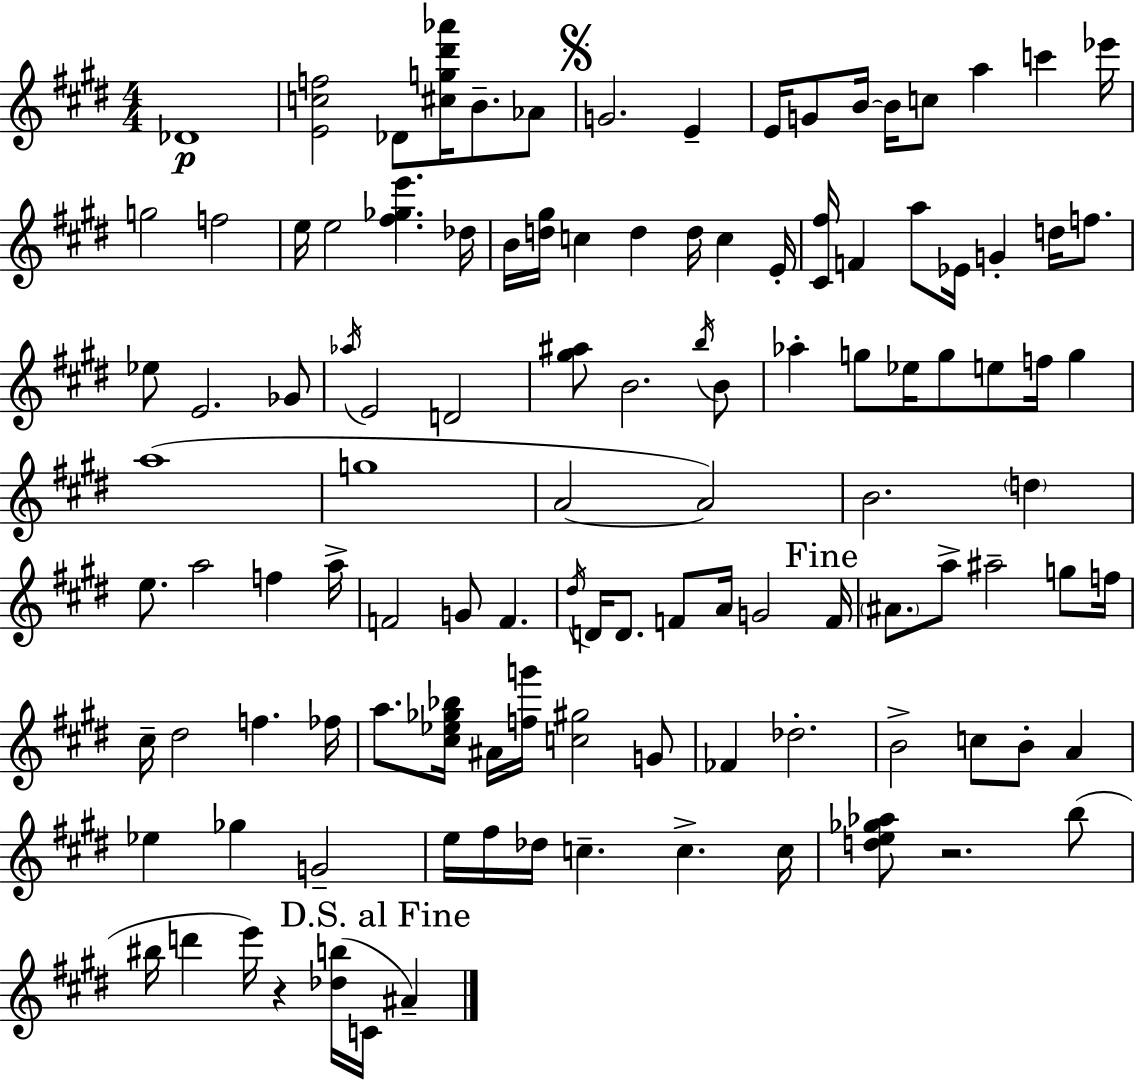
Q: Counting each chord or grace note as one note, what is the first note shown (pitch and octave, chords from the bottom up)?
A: Db4